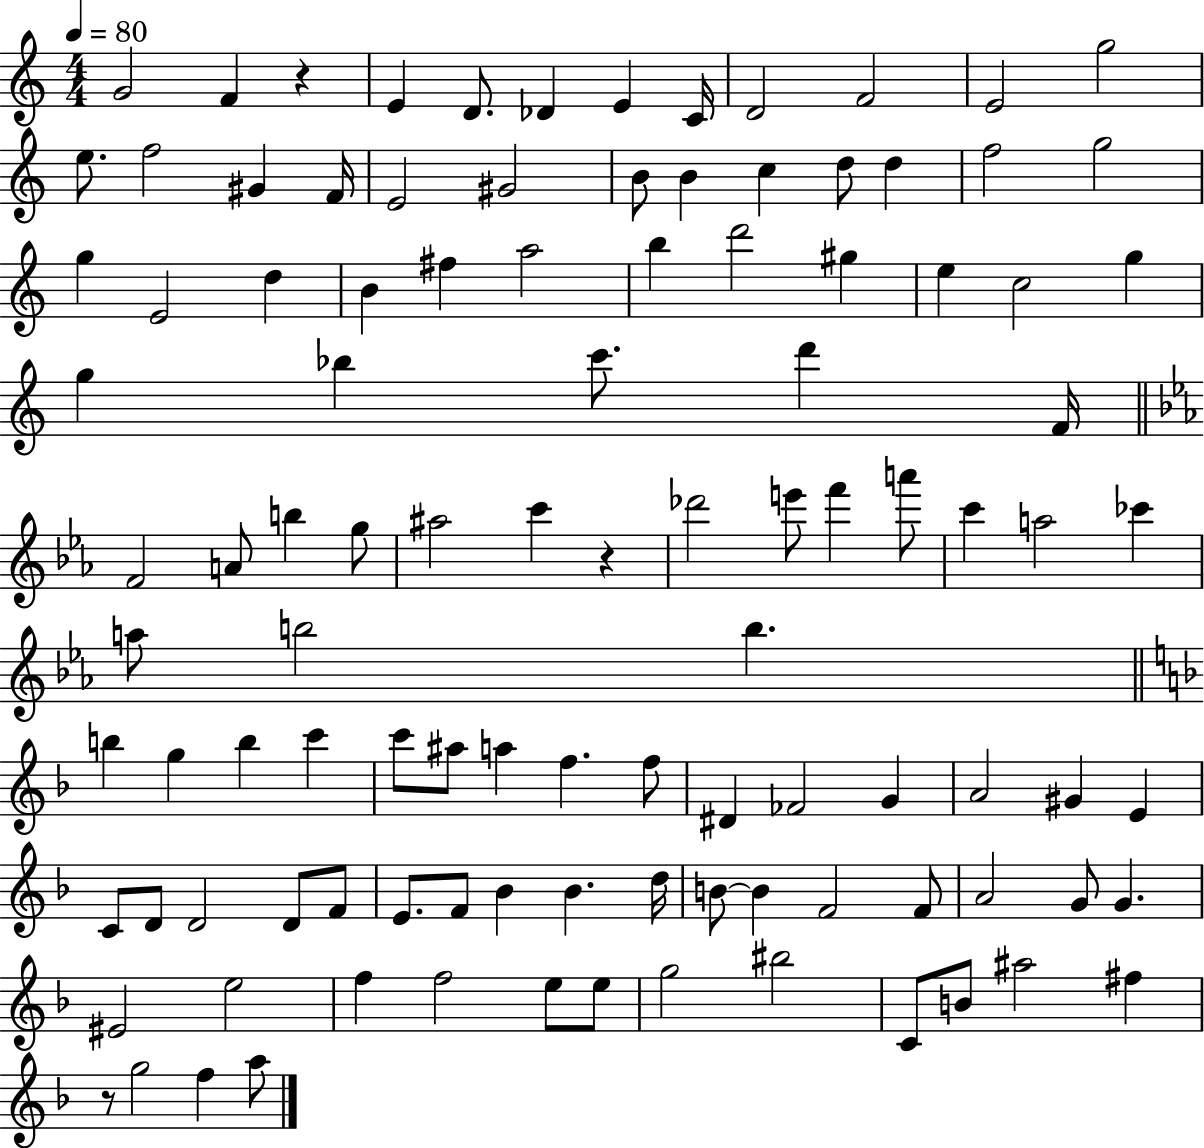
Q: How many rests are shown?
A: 3